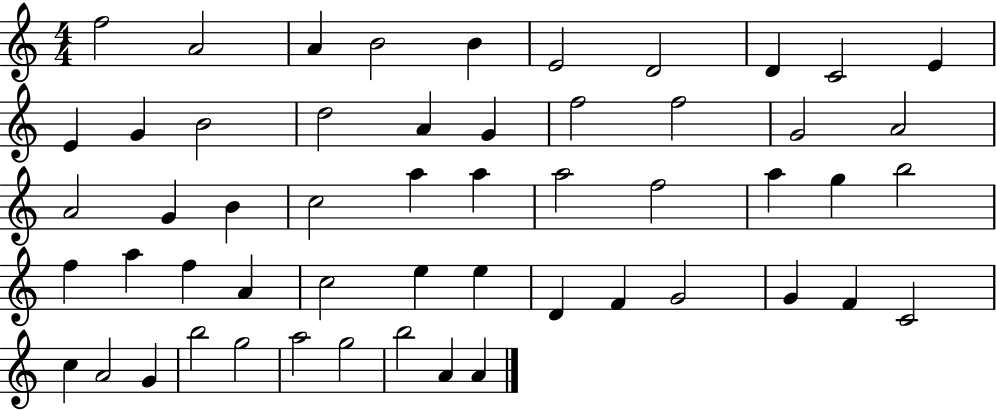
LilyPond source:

{
  \clef treble
  \numericTimeSignature
  \time 4/4
  \key c \major
  f''2 a'2 | a'4 b'2 b'4 | e'2 d'2 | d'4 c'2 e'4 | \break e'4 g'4 b'2 | d''2 a'4 g'4 | f''2 f''2 | g'2 a'2 | \break a'2 g'4 b'4 | c''2 a''4 a''4 | a''2 f''2 | a''4 g''4 b''2 | \break f''4 a''4 f''4 a'4 | c''2 e''4 e''4 | d'4 f'4 g'2 | g'4 f'4 c'2 | \break c''4 a'2 g'4 | b''2 g''2 | a''2 g''2 | b''2 a'4 a'4 | \break \bar "|."
}